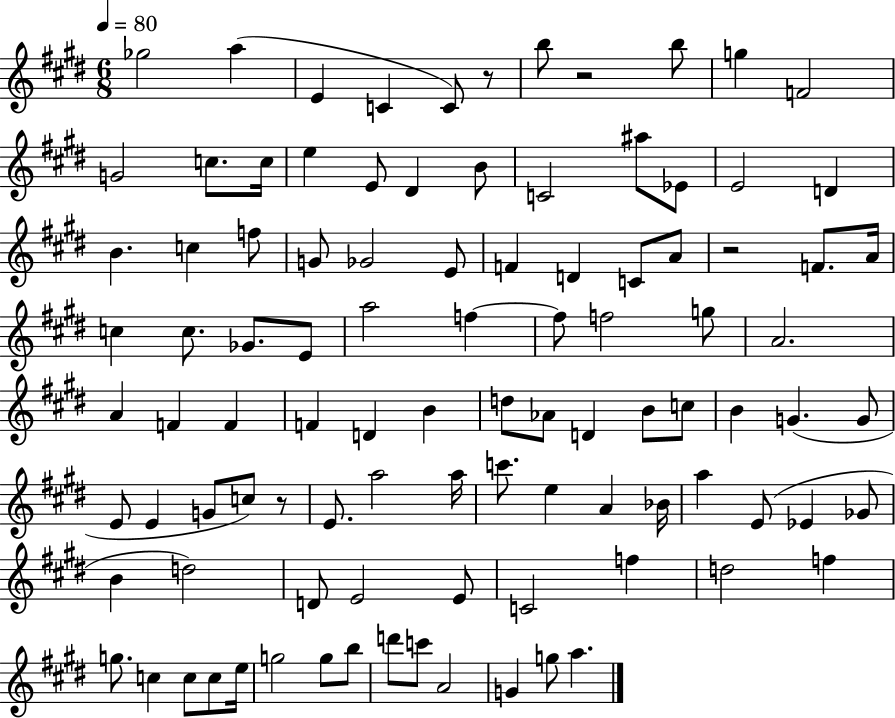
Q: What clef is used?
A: treble